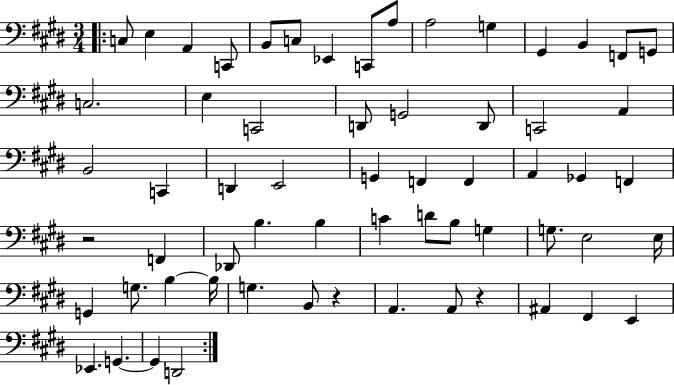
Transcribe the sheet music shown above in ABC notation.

X:1
T:
M:3/4
L:1/8
K:E clef=bass
|: =C, E,2 A,,2 =C,, | B,, =C, _E,,2 =C,, A, | A,4 =G,2 | G,,2 B,,2 =F,, =G,, |
=C,6 | E,2 =C,,4 | =D,, =G,,4 =D,, | =C,,4 A,,2 |
B,,4 =C,,2 | =D,,2 E,,4 | =G,,2 =F,,2 =F,,2 | A,,2 _G,,2 =F,,2 |
z4 =F,,2 | _D,, B,3 B,2 | =C2 =D B, =G,2 | =G,3/2 E,4 E,/2 |
=G,,2 =G,3/2 B,2- B,/2 | =G,3 B,, z2 | A,,3 A,, z2 | ^A,,2 F,,2 E,,2 |
_E,,3 =G,,3- | =G,,2 =D,,4 :|